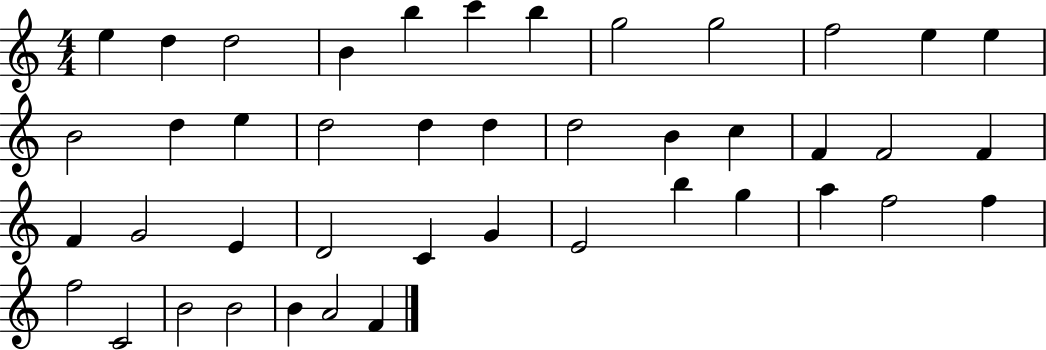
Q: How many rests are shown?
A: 0